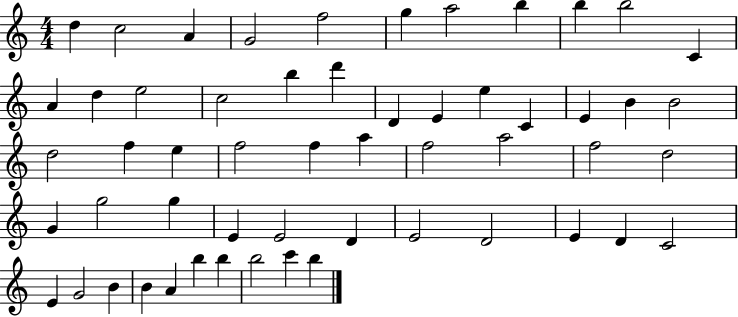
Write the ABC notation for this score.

X:1
T:
M:4/4
L:1/8
K:C
d2 c4 A2 | G4 f4 | g2 a4 b2 | b2 b4 C2 |
A2 d2 e4 | c4 b2 d'2 | D2 E2 e2 C2 | E2 B2 B4 |
d4 f2 e2 | f4 f2 a2 | f4 a4 | f4 d4 |
G2 g4 g2 | E2 E4 D2 | E4 D4 | E2 D2 C4 |
E2 G4 B2 | B2 A2 b2 b2 | b4 c'2 b2 |]